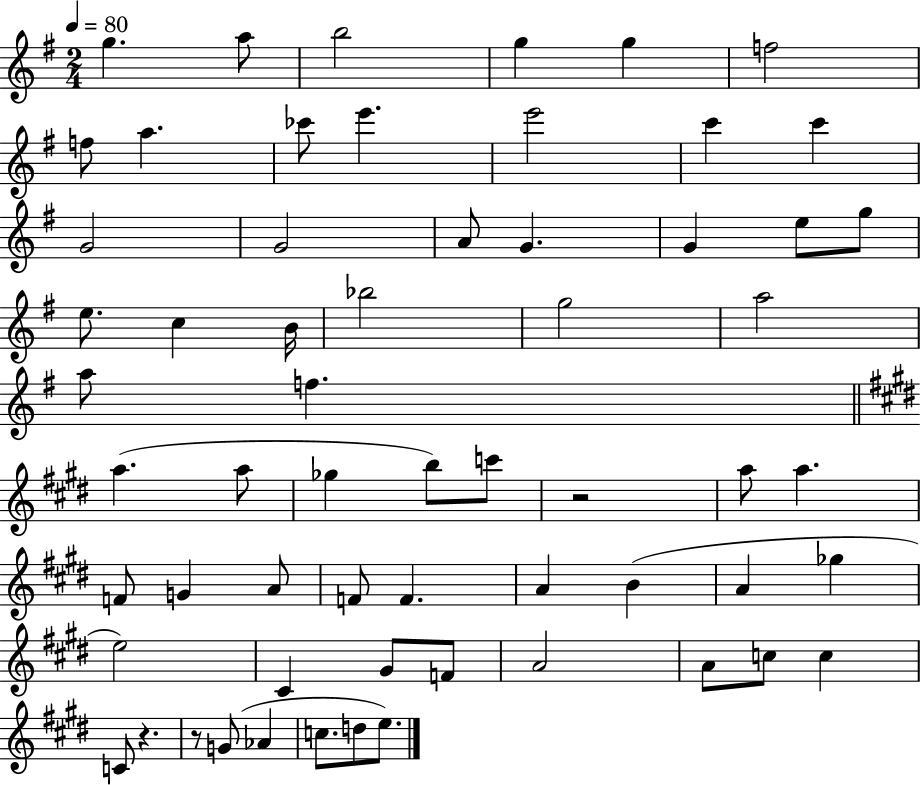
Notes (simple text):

G5/q. A5/e B5/h G5/q G5/q F5/h F5/e A5/q. Cb6/e E6/q. E6/h C6/q C6/q G4/h G4/h A4/e G4/q. G4/q E5/e G5/e E5/e. C5/q B4/s Bb5/h G5/h A5/h A5/e F5/q. A5/q. A5/e Gb5/q B5/e C6/e R/h A5/e A5/q. F4/e G4/q A4/e F4/e F4/q. A4/q B4/q A4/q Gb5/q E5/h C#4/q G#4/e F4/e A4/h A4/e C5/e C5/q C4/e R/q. R/e G4/e Ab4/q C5/e. D5/e E5/e.